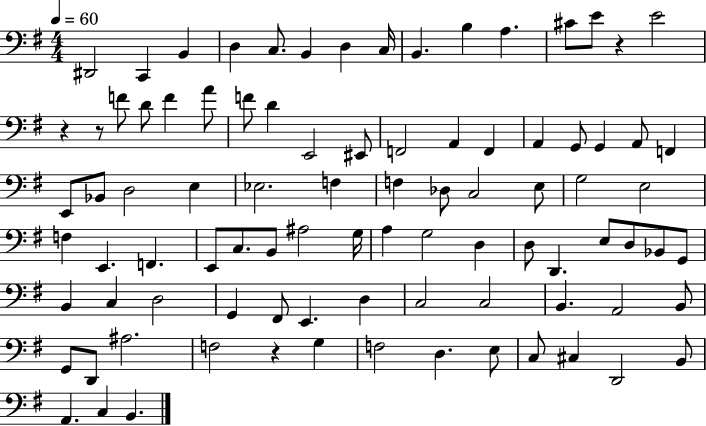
X:1
T:
M:4/4
L:1/8
Q:1/4=60
K:G clef=bass
^D,,4 C,,2 B,,2 | D,2 C,3/2 B,,2 D,2 C,/2 | B,,3 B,2 A,3 | ^C E z2 E4 |
z2 z =F D =F2 A | =F D2 E,,4 ^E,, | =F,,4 A,,2 =F,,2 | A,,2 G,, G,,2 A,, =F,,2 |
E,, _B,, D,4 E,2 | _E,6 =F,2 | =F,2 _D, C,4 E, | G,4 E,4 |
=F,2 E,,3 =F,,3 | E,, C,3/2 B,, ^A,4 G,/2 | A,2 G,4 D,2 | D, D,,3 E, D, _B,, G,, |
B,,2 C,2 D,4 | G,,2 F,, E,,3 D,2 | C,4 C,4 | B,,3 A,,4 B,, |
G,, D,, ^A,6 | =F,4 z2 G,2 | =F,4 D,3 E, | C, ^C,2 D,,4 B,, |
A,,3 C,2 B,,3 |]